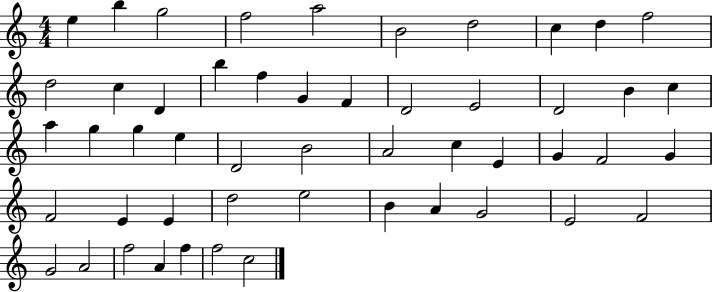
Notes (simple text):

E5/q B5/q G5/h F5/h A5/h B4/h D5/h C5/q D5/q F5/h D5/h C5/q D4/q B5/q F5/q G4/q F4/q D4/h E4/h D4/h B4/q C5/q A5/q G5/q G5/q E5/q D4/h B4/h A4/h C5/q E4/q G4/q F4/h G4/q F4/h E4/q E4/q D5/h E5/h B4/q A4/q G4/h E4/h F4/h G4/h A4/h F5/h A4/q F5/q F5/h C5/h